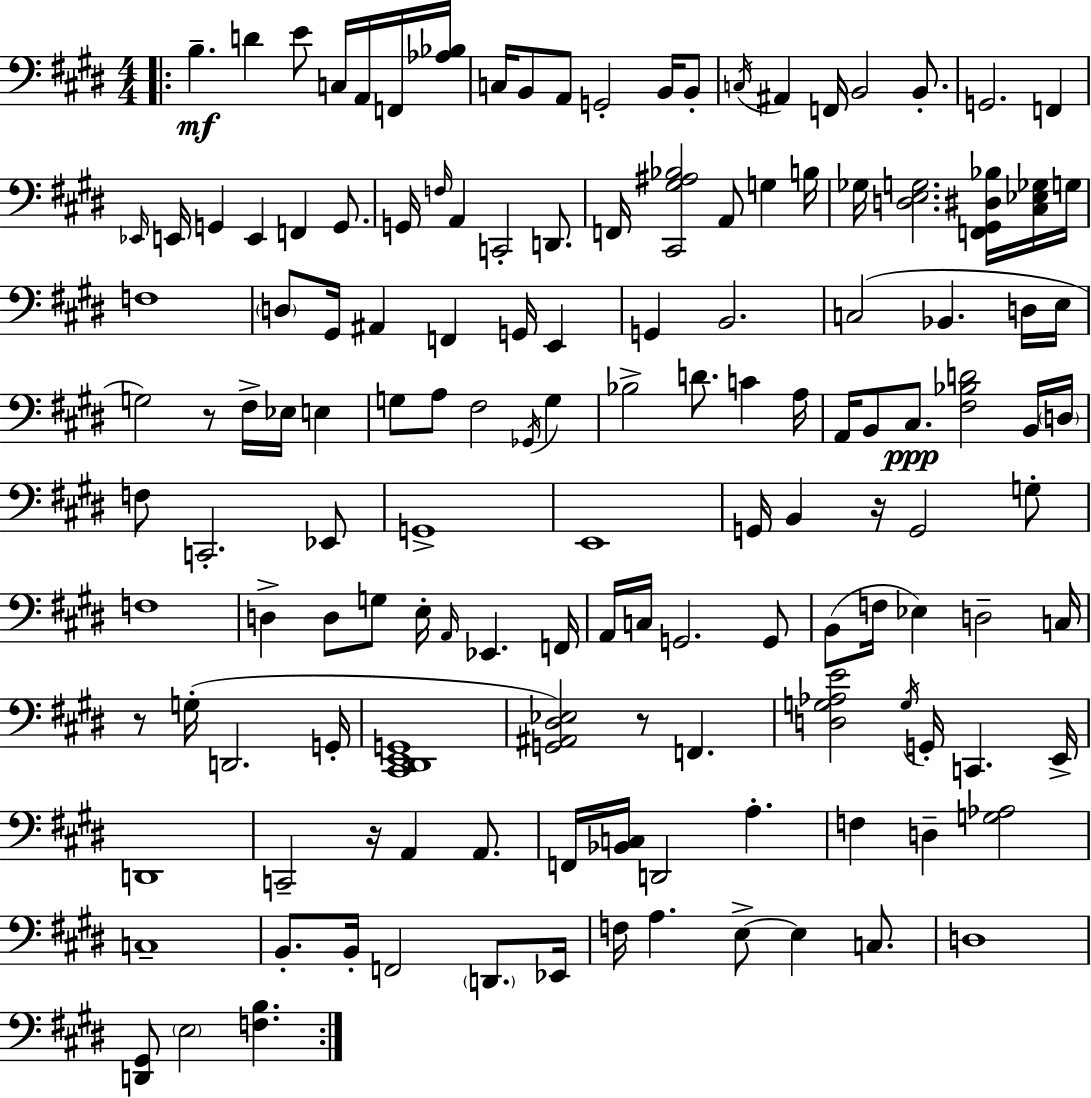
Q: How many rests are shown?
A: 5